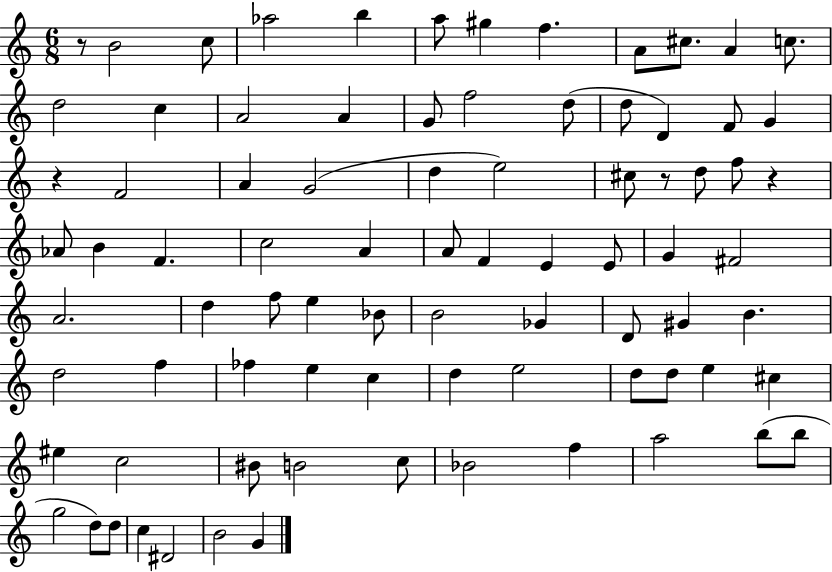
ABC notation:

X:1
T:
M:6/8
L:1/8
K:C
z B4 c | _a4 b2 | a ^g2 f3 | A ^c3/2 A2 =c3/2 |
d4 c2 | A4 A2 | G f4 (d | d D2) F G2 |
z2 F4 | A2 (G4 | d2 e4) | ^c z d f z2 |
_A B2 F3 | c4 A2 | A F2 E2 E | G2 ^F4 |
A6 | d2 f e2 _B | B4 _G2 | D ^G2 B3 |
d4 f2 | _f2 e2 c2 | d2 e4 | d d e2 ^c2 |
^e2 c4 | ^B =B4 c | _B4 f2 | a4 (b b |
g4 d) d | c2 ^D4 | B4 G2 |]